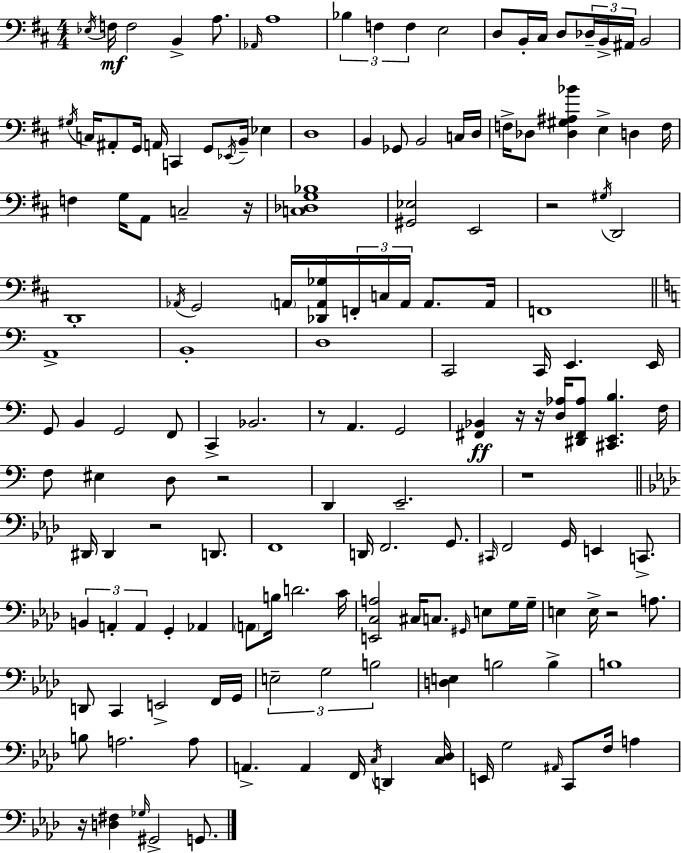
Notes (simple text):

{Eb3/s} F3/s F3/h B2/q A3/e. {Ab2/s} A3/w 3(Bb3/q F3/q F3/q) E3/h D3/e B2/s C#3/s D3/e 3(Db3/s B2/s A#2/s) B2/h {G#3/s} C3/s A#2/e G2/s A2/s C2/q G2/e {Eb2/s} B2/s Eb3/q D3/w B2/q Gb2/e B2/h C3/s D3/s F3/s Db3/e [Db3,G#3,A#3,Bb4]/q E3/q D3/q F3/s F3/q G3/s A2/e C3/h R/s [C3,Db3,G3,Bb3]/w [G#2,Eb3]/h E2/h R/h {G#3/s} D2/h D2/w {Ab2/s} G2/h A2/s [Db2,A2,Gb3]/s 3(F2/s C3/s A2/s) A2/e. A2/s F2/w A2/w B2/w D3/w C2/h C2/s E2/q. E2/s G2/e B2/q G2/h F2/e C2/q Bb2/h. R/e A2/q. G2/h [F#2,Bb2]/q R/s R/s [D3,Ab3]/s [D#2,F#2,Ab3]/e [C#2,E2,B3]/q. F3/s F3/e E#3/q D3/e R/h D2/q E2/h. R/w D#2/s D#2/q R/h D2/e. F2/w D2/s F2/h. G2/e. {C#2/s} F2/h G2/s E2/q C2/e. 3(B2/q A2/q A2/q) G2/q Ab2/q A2/e B3/s D4/h. C4/s [E2,C3,A3]/h C#3/s C3/e. {G#2/s} E3/e G3/s G3/s E3/q E3/s R/h A3/e. D2/e C2/q E2/h F2/s G2/s 3(E3/h G3/h B3/h) [D3,E3]/q B3/h B3/q B3/w B3/e A3/h. A3/e A2/q. A2/q F2/s {C3/s} D2/q [C3,Db3]/s E2/s G3/h {A#2/s} C2/e F3/s A3/q R/s [D3,F#3]/q {Gb3/s} G#2/h G2/e.